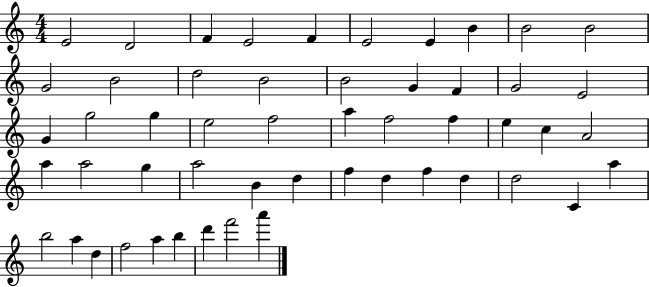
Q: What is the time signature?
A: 4/4